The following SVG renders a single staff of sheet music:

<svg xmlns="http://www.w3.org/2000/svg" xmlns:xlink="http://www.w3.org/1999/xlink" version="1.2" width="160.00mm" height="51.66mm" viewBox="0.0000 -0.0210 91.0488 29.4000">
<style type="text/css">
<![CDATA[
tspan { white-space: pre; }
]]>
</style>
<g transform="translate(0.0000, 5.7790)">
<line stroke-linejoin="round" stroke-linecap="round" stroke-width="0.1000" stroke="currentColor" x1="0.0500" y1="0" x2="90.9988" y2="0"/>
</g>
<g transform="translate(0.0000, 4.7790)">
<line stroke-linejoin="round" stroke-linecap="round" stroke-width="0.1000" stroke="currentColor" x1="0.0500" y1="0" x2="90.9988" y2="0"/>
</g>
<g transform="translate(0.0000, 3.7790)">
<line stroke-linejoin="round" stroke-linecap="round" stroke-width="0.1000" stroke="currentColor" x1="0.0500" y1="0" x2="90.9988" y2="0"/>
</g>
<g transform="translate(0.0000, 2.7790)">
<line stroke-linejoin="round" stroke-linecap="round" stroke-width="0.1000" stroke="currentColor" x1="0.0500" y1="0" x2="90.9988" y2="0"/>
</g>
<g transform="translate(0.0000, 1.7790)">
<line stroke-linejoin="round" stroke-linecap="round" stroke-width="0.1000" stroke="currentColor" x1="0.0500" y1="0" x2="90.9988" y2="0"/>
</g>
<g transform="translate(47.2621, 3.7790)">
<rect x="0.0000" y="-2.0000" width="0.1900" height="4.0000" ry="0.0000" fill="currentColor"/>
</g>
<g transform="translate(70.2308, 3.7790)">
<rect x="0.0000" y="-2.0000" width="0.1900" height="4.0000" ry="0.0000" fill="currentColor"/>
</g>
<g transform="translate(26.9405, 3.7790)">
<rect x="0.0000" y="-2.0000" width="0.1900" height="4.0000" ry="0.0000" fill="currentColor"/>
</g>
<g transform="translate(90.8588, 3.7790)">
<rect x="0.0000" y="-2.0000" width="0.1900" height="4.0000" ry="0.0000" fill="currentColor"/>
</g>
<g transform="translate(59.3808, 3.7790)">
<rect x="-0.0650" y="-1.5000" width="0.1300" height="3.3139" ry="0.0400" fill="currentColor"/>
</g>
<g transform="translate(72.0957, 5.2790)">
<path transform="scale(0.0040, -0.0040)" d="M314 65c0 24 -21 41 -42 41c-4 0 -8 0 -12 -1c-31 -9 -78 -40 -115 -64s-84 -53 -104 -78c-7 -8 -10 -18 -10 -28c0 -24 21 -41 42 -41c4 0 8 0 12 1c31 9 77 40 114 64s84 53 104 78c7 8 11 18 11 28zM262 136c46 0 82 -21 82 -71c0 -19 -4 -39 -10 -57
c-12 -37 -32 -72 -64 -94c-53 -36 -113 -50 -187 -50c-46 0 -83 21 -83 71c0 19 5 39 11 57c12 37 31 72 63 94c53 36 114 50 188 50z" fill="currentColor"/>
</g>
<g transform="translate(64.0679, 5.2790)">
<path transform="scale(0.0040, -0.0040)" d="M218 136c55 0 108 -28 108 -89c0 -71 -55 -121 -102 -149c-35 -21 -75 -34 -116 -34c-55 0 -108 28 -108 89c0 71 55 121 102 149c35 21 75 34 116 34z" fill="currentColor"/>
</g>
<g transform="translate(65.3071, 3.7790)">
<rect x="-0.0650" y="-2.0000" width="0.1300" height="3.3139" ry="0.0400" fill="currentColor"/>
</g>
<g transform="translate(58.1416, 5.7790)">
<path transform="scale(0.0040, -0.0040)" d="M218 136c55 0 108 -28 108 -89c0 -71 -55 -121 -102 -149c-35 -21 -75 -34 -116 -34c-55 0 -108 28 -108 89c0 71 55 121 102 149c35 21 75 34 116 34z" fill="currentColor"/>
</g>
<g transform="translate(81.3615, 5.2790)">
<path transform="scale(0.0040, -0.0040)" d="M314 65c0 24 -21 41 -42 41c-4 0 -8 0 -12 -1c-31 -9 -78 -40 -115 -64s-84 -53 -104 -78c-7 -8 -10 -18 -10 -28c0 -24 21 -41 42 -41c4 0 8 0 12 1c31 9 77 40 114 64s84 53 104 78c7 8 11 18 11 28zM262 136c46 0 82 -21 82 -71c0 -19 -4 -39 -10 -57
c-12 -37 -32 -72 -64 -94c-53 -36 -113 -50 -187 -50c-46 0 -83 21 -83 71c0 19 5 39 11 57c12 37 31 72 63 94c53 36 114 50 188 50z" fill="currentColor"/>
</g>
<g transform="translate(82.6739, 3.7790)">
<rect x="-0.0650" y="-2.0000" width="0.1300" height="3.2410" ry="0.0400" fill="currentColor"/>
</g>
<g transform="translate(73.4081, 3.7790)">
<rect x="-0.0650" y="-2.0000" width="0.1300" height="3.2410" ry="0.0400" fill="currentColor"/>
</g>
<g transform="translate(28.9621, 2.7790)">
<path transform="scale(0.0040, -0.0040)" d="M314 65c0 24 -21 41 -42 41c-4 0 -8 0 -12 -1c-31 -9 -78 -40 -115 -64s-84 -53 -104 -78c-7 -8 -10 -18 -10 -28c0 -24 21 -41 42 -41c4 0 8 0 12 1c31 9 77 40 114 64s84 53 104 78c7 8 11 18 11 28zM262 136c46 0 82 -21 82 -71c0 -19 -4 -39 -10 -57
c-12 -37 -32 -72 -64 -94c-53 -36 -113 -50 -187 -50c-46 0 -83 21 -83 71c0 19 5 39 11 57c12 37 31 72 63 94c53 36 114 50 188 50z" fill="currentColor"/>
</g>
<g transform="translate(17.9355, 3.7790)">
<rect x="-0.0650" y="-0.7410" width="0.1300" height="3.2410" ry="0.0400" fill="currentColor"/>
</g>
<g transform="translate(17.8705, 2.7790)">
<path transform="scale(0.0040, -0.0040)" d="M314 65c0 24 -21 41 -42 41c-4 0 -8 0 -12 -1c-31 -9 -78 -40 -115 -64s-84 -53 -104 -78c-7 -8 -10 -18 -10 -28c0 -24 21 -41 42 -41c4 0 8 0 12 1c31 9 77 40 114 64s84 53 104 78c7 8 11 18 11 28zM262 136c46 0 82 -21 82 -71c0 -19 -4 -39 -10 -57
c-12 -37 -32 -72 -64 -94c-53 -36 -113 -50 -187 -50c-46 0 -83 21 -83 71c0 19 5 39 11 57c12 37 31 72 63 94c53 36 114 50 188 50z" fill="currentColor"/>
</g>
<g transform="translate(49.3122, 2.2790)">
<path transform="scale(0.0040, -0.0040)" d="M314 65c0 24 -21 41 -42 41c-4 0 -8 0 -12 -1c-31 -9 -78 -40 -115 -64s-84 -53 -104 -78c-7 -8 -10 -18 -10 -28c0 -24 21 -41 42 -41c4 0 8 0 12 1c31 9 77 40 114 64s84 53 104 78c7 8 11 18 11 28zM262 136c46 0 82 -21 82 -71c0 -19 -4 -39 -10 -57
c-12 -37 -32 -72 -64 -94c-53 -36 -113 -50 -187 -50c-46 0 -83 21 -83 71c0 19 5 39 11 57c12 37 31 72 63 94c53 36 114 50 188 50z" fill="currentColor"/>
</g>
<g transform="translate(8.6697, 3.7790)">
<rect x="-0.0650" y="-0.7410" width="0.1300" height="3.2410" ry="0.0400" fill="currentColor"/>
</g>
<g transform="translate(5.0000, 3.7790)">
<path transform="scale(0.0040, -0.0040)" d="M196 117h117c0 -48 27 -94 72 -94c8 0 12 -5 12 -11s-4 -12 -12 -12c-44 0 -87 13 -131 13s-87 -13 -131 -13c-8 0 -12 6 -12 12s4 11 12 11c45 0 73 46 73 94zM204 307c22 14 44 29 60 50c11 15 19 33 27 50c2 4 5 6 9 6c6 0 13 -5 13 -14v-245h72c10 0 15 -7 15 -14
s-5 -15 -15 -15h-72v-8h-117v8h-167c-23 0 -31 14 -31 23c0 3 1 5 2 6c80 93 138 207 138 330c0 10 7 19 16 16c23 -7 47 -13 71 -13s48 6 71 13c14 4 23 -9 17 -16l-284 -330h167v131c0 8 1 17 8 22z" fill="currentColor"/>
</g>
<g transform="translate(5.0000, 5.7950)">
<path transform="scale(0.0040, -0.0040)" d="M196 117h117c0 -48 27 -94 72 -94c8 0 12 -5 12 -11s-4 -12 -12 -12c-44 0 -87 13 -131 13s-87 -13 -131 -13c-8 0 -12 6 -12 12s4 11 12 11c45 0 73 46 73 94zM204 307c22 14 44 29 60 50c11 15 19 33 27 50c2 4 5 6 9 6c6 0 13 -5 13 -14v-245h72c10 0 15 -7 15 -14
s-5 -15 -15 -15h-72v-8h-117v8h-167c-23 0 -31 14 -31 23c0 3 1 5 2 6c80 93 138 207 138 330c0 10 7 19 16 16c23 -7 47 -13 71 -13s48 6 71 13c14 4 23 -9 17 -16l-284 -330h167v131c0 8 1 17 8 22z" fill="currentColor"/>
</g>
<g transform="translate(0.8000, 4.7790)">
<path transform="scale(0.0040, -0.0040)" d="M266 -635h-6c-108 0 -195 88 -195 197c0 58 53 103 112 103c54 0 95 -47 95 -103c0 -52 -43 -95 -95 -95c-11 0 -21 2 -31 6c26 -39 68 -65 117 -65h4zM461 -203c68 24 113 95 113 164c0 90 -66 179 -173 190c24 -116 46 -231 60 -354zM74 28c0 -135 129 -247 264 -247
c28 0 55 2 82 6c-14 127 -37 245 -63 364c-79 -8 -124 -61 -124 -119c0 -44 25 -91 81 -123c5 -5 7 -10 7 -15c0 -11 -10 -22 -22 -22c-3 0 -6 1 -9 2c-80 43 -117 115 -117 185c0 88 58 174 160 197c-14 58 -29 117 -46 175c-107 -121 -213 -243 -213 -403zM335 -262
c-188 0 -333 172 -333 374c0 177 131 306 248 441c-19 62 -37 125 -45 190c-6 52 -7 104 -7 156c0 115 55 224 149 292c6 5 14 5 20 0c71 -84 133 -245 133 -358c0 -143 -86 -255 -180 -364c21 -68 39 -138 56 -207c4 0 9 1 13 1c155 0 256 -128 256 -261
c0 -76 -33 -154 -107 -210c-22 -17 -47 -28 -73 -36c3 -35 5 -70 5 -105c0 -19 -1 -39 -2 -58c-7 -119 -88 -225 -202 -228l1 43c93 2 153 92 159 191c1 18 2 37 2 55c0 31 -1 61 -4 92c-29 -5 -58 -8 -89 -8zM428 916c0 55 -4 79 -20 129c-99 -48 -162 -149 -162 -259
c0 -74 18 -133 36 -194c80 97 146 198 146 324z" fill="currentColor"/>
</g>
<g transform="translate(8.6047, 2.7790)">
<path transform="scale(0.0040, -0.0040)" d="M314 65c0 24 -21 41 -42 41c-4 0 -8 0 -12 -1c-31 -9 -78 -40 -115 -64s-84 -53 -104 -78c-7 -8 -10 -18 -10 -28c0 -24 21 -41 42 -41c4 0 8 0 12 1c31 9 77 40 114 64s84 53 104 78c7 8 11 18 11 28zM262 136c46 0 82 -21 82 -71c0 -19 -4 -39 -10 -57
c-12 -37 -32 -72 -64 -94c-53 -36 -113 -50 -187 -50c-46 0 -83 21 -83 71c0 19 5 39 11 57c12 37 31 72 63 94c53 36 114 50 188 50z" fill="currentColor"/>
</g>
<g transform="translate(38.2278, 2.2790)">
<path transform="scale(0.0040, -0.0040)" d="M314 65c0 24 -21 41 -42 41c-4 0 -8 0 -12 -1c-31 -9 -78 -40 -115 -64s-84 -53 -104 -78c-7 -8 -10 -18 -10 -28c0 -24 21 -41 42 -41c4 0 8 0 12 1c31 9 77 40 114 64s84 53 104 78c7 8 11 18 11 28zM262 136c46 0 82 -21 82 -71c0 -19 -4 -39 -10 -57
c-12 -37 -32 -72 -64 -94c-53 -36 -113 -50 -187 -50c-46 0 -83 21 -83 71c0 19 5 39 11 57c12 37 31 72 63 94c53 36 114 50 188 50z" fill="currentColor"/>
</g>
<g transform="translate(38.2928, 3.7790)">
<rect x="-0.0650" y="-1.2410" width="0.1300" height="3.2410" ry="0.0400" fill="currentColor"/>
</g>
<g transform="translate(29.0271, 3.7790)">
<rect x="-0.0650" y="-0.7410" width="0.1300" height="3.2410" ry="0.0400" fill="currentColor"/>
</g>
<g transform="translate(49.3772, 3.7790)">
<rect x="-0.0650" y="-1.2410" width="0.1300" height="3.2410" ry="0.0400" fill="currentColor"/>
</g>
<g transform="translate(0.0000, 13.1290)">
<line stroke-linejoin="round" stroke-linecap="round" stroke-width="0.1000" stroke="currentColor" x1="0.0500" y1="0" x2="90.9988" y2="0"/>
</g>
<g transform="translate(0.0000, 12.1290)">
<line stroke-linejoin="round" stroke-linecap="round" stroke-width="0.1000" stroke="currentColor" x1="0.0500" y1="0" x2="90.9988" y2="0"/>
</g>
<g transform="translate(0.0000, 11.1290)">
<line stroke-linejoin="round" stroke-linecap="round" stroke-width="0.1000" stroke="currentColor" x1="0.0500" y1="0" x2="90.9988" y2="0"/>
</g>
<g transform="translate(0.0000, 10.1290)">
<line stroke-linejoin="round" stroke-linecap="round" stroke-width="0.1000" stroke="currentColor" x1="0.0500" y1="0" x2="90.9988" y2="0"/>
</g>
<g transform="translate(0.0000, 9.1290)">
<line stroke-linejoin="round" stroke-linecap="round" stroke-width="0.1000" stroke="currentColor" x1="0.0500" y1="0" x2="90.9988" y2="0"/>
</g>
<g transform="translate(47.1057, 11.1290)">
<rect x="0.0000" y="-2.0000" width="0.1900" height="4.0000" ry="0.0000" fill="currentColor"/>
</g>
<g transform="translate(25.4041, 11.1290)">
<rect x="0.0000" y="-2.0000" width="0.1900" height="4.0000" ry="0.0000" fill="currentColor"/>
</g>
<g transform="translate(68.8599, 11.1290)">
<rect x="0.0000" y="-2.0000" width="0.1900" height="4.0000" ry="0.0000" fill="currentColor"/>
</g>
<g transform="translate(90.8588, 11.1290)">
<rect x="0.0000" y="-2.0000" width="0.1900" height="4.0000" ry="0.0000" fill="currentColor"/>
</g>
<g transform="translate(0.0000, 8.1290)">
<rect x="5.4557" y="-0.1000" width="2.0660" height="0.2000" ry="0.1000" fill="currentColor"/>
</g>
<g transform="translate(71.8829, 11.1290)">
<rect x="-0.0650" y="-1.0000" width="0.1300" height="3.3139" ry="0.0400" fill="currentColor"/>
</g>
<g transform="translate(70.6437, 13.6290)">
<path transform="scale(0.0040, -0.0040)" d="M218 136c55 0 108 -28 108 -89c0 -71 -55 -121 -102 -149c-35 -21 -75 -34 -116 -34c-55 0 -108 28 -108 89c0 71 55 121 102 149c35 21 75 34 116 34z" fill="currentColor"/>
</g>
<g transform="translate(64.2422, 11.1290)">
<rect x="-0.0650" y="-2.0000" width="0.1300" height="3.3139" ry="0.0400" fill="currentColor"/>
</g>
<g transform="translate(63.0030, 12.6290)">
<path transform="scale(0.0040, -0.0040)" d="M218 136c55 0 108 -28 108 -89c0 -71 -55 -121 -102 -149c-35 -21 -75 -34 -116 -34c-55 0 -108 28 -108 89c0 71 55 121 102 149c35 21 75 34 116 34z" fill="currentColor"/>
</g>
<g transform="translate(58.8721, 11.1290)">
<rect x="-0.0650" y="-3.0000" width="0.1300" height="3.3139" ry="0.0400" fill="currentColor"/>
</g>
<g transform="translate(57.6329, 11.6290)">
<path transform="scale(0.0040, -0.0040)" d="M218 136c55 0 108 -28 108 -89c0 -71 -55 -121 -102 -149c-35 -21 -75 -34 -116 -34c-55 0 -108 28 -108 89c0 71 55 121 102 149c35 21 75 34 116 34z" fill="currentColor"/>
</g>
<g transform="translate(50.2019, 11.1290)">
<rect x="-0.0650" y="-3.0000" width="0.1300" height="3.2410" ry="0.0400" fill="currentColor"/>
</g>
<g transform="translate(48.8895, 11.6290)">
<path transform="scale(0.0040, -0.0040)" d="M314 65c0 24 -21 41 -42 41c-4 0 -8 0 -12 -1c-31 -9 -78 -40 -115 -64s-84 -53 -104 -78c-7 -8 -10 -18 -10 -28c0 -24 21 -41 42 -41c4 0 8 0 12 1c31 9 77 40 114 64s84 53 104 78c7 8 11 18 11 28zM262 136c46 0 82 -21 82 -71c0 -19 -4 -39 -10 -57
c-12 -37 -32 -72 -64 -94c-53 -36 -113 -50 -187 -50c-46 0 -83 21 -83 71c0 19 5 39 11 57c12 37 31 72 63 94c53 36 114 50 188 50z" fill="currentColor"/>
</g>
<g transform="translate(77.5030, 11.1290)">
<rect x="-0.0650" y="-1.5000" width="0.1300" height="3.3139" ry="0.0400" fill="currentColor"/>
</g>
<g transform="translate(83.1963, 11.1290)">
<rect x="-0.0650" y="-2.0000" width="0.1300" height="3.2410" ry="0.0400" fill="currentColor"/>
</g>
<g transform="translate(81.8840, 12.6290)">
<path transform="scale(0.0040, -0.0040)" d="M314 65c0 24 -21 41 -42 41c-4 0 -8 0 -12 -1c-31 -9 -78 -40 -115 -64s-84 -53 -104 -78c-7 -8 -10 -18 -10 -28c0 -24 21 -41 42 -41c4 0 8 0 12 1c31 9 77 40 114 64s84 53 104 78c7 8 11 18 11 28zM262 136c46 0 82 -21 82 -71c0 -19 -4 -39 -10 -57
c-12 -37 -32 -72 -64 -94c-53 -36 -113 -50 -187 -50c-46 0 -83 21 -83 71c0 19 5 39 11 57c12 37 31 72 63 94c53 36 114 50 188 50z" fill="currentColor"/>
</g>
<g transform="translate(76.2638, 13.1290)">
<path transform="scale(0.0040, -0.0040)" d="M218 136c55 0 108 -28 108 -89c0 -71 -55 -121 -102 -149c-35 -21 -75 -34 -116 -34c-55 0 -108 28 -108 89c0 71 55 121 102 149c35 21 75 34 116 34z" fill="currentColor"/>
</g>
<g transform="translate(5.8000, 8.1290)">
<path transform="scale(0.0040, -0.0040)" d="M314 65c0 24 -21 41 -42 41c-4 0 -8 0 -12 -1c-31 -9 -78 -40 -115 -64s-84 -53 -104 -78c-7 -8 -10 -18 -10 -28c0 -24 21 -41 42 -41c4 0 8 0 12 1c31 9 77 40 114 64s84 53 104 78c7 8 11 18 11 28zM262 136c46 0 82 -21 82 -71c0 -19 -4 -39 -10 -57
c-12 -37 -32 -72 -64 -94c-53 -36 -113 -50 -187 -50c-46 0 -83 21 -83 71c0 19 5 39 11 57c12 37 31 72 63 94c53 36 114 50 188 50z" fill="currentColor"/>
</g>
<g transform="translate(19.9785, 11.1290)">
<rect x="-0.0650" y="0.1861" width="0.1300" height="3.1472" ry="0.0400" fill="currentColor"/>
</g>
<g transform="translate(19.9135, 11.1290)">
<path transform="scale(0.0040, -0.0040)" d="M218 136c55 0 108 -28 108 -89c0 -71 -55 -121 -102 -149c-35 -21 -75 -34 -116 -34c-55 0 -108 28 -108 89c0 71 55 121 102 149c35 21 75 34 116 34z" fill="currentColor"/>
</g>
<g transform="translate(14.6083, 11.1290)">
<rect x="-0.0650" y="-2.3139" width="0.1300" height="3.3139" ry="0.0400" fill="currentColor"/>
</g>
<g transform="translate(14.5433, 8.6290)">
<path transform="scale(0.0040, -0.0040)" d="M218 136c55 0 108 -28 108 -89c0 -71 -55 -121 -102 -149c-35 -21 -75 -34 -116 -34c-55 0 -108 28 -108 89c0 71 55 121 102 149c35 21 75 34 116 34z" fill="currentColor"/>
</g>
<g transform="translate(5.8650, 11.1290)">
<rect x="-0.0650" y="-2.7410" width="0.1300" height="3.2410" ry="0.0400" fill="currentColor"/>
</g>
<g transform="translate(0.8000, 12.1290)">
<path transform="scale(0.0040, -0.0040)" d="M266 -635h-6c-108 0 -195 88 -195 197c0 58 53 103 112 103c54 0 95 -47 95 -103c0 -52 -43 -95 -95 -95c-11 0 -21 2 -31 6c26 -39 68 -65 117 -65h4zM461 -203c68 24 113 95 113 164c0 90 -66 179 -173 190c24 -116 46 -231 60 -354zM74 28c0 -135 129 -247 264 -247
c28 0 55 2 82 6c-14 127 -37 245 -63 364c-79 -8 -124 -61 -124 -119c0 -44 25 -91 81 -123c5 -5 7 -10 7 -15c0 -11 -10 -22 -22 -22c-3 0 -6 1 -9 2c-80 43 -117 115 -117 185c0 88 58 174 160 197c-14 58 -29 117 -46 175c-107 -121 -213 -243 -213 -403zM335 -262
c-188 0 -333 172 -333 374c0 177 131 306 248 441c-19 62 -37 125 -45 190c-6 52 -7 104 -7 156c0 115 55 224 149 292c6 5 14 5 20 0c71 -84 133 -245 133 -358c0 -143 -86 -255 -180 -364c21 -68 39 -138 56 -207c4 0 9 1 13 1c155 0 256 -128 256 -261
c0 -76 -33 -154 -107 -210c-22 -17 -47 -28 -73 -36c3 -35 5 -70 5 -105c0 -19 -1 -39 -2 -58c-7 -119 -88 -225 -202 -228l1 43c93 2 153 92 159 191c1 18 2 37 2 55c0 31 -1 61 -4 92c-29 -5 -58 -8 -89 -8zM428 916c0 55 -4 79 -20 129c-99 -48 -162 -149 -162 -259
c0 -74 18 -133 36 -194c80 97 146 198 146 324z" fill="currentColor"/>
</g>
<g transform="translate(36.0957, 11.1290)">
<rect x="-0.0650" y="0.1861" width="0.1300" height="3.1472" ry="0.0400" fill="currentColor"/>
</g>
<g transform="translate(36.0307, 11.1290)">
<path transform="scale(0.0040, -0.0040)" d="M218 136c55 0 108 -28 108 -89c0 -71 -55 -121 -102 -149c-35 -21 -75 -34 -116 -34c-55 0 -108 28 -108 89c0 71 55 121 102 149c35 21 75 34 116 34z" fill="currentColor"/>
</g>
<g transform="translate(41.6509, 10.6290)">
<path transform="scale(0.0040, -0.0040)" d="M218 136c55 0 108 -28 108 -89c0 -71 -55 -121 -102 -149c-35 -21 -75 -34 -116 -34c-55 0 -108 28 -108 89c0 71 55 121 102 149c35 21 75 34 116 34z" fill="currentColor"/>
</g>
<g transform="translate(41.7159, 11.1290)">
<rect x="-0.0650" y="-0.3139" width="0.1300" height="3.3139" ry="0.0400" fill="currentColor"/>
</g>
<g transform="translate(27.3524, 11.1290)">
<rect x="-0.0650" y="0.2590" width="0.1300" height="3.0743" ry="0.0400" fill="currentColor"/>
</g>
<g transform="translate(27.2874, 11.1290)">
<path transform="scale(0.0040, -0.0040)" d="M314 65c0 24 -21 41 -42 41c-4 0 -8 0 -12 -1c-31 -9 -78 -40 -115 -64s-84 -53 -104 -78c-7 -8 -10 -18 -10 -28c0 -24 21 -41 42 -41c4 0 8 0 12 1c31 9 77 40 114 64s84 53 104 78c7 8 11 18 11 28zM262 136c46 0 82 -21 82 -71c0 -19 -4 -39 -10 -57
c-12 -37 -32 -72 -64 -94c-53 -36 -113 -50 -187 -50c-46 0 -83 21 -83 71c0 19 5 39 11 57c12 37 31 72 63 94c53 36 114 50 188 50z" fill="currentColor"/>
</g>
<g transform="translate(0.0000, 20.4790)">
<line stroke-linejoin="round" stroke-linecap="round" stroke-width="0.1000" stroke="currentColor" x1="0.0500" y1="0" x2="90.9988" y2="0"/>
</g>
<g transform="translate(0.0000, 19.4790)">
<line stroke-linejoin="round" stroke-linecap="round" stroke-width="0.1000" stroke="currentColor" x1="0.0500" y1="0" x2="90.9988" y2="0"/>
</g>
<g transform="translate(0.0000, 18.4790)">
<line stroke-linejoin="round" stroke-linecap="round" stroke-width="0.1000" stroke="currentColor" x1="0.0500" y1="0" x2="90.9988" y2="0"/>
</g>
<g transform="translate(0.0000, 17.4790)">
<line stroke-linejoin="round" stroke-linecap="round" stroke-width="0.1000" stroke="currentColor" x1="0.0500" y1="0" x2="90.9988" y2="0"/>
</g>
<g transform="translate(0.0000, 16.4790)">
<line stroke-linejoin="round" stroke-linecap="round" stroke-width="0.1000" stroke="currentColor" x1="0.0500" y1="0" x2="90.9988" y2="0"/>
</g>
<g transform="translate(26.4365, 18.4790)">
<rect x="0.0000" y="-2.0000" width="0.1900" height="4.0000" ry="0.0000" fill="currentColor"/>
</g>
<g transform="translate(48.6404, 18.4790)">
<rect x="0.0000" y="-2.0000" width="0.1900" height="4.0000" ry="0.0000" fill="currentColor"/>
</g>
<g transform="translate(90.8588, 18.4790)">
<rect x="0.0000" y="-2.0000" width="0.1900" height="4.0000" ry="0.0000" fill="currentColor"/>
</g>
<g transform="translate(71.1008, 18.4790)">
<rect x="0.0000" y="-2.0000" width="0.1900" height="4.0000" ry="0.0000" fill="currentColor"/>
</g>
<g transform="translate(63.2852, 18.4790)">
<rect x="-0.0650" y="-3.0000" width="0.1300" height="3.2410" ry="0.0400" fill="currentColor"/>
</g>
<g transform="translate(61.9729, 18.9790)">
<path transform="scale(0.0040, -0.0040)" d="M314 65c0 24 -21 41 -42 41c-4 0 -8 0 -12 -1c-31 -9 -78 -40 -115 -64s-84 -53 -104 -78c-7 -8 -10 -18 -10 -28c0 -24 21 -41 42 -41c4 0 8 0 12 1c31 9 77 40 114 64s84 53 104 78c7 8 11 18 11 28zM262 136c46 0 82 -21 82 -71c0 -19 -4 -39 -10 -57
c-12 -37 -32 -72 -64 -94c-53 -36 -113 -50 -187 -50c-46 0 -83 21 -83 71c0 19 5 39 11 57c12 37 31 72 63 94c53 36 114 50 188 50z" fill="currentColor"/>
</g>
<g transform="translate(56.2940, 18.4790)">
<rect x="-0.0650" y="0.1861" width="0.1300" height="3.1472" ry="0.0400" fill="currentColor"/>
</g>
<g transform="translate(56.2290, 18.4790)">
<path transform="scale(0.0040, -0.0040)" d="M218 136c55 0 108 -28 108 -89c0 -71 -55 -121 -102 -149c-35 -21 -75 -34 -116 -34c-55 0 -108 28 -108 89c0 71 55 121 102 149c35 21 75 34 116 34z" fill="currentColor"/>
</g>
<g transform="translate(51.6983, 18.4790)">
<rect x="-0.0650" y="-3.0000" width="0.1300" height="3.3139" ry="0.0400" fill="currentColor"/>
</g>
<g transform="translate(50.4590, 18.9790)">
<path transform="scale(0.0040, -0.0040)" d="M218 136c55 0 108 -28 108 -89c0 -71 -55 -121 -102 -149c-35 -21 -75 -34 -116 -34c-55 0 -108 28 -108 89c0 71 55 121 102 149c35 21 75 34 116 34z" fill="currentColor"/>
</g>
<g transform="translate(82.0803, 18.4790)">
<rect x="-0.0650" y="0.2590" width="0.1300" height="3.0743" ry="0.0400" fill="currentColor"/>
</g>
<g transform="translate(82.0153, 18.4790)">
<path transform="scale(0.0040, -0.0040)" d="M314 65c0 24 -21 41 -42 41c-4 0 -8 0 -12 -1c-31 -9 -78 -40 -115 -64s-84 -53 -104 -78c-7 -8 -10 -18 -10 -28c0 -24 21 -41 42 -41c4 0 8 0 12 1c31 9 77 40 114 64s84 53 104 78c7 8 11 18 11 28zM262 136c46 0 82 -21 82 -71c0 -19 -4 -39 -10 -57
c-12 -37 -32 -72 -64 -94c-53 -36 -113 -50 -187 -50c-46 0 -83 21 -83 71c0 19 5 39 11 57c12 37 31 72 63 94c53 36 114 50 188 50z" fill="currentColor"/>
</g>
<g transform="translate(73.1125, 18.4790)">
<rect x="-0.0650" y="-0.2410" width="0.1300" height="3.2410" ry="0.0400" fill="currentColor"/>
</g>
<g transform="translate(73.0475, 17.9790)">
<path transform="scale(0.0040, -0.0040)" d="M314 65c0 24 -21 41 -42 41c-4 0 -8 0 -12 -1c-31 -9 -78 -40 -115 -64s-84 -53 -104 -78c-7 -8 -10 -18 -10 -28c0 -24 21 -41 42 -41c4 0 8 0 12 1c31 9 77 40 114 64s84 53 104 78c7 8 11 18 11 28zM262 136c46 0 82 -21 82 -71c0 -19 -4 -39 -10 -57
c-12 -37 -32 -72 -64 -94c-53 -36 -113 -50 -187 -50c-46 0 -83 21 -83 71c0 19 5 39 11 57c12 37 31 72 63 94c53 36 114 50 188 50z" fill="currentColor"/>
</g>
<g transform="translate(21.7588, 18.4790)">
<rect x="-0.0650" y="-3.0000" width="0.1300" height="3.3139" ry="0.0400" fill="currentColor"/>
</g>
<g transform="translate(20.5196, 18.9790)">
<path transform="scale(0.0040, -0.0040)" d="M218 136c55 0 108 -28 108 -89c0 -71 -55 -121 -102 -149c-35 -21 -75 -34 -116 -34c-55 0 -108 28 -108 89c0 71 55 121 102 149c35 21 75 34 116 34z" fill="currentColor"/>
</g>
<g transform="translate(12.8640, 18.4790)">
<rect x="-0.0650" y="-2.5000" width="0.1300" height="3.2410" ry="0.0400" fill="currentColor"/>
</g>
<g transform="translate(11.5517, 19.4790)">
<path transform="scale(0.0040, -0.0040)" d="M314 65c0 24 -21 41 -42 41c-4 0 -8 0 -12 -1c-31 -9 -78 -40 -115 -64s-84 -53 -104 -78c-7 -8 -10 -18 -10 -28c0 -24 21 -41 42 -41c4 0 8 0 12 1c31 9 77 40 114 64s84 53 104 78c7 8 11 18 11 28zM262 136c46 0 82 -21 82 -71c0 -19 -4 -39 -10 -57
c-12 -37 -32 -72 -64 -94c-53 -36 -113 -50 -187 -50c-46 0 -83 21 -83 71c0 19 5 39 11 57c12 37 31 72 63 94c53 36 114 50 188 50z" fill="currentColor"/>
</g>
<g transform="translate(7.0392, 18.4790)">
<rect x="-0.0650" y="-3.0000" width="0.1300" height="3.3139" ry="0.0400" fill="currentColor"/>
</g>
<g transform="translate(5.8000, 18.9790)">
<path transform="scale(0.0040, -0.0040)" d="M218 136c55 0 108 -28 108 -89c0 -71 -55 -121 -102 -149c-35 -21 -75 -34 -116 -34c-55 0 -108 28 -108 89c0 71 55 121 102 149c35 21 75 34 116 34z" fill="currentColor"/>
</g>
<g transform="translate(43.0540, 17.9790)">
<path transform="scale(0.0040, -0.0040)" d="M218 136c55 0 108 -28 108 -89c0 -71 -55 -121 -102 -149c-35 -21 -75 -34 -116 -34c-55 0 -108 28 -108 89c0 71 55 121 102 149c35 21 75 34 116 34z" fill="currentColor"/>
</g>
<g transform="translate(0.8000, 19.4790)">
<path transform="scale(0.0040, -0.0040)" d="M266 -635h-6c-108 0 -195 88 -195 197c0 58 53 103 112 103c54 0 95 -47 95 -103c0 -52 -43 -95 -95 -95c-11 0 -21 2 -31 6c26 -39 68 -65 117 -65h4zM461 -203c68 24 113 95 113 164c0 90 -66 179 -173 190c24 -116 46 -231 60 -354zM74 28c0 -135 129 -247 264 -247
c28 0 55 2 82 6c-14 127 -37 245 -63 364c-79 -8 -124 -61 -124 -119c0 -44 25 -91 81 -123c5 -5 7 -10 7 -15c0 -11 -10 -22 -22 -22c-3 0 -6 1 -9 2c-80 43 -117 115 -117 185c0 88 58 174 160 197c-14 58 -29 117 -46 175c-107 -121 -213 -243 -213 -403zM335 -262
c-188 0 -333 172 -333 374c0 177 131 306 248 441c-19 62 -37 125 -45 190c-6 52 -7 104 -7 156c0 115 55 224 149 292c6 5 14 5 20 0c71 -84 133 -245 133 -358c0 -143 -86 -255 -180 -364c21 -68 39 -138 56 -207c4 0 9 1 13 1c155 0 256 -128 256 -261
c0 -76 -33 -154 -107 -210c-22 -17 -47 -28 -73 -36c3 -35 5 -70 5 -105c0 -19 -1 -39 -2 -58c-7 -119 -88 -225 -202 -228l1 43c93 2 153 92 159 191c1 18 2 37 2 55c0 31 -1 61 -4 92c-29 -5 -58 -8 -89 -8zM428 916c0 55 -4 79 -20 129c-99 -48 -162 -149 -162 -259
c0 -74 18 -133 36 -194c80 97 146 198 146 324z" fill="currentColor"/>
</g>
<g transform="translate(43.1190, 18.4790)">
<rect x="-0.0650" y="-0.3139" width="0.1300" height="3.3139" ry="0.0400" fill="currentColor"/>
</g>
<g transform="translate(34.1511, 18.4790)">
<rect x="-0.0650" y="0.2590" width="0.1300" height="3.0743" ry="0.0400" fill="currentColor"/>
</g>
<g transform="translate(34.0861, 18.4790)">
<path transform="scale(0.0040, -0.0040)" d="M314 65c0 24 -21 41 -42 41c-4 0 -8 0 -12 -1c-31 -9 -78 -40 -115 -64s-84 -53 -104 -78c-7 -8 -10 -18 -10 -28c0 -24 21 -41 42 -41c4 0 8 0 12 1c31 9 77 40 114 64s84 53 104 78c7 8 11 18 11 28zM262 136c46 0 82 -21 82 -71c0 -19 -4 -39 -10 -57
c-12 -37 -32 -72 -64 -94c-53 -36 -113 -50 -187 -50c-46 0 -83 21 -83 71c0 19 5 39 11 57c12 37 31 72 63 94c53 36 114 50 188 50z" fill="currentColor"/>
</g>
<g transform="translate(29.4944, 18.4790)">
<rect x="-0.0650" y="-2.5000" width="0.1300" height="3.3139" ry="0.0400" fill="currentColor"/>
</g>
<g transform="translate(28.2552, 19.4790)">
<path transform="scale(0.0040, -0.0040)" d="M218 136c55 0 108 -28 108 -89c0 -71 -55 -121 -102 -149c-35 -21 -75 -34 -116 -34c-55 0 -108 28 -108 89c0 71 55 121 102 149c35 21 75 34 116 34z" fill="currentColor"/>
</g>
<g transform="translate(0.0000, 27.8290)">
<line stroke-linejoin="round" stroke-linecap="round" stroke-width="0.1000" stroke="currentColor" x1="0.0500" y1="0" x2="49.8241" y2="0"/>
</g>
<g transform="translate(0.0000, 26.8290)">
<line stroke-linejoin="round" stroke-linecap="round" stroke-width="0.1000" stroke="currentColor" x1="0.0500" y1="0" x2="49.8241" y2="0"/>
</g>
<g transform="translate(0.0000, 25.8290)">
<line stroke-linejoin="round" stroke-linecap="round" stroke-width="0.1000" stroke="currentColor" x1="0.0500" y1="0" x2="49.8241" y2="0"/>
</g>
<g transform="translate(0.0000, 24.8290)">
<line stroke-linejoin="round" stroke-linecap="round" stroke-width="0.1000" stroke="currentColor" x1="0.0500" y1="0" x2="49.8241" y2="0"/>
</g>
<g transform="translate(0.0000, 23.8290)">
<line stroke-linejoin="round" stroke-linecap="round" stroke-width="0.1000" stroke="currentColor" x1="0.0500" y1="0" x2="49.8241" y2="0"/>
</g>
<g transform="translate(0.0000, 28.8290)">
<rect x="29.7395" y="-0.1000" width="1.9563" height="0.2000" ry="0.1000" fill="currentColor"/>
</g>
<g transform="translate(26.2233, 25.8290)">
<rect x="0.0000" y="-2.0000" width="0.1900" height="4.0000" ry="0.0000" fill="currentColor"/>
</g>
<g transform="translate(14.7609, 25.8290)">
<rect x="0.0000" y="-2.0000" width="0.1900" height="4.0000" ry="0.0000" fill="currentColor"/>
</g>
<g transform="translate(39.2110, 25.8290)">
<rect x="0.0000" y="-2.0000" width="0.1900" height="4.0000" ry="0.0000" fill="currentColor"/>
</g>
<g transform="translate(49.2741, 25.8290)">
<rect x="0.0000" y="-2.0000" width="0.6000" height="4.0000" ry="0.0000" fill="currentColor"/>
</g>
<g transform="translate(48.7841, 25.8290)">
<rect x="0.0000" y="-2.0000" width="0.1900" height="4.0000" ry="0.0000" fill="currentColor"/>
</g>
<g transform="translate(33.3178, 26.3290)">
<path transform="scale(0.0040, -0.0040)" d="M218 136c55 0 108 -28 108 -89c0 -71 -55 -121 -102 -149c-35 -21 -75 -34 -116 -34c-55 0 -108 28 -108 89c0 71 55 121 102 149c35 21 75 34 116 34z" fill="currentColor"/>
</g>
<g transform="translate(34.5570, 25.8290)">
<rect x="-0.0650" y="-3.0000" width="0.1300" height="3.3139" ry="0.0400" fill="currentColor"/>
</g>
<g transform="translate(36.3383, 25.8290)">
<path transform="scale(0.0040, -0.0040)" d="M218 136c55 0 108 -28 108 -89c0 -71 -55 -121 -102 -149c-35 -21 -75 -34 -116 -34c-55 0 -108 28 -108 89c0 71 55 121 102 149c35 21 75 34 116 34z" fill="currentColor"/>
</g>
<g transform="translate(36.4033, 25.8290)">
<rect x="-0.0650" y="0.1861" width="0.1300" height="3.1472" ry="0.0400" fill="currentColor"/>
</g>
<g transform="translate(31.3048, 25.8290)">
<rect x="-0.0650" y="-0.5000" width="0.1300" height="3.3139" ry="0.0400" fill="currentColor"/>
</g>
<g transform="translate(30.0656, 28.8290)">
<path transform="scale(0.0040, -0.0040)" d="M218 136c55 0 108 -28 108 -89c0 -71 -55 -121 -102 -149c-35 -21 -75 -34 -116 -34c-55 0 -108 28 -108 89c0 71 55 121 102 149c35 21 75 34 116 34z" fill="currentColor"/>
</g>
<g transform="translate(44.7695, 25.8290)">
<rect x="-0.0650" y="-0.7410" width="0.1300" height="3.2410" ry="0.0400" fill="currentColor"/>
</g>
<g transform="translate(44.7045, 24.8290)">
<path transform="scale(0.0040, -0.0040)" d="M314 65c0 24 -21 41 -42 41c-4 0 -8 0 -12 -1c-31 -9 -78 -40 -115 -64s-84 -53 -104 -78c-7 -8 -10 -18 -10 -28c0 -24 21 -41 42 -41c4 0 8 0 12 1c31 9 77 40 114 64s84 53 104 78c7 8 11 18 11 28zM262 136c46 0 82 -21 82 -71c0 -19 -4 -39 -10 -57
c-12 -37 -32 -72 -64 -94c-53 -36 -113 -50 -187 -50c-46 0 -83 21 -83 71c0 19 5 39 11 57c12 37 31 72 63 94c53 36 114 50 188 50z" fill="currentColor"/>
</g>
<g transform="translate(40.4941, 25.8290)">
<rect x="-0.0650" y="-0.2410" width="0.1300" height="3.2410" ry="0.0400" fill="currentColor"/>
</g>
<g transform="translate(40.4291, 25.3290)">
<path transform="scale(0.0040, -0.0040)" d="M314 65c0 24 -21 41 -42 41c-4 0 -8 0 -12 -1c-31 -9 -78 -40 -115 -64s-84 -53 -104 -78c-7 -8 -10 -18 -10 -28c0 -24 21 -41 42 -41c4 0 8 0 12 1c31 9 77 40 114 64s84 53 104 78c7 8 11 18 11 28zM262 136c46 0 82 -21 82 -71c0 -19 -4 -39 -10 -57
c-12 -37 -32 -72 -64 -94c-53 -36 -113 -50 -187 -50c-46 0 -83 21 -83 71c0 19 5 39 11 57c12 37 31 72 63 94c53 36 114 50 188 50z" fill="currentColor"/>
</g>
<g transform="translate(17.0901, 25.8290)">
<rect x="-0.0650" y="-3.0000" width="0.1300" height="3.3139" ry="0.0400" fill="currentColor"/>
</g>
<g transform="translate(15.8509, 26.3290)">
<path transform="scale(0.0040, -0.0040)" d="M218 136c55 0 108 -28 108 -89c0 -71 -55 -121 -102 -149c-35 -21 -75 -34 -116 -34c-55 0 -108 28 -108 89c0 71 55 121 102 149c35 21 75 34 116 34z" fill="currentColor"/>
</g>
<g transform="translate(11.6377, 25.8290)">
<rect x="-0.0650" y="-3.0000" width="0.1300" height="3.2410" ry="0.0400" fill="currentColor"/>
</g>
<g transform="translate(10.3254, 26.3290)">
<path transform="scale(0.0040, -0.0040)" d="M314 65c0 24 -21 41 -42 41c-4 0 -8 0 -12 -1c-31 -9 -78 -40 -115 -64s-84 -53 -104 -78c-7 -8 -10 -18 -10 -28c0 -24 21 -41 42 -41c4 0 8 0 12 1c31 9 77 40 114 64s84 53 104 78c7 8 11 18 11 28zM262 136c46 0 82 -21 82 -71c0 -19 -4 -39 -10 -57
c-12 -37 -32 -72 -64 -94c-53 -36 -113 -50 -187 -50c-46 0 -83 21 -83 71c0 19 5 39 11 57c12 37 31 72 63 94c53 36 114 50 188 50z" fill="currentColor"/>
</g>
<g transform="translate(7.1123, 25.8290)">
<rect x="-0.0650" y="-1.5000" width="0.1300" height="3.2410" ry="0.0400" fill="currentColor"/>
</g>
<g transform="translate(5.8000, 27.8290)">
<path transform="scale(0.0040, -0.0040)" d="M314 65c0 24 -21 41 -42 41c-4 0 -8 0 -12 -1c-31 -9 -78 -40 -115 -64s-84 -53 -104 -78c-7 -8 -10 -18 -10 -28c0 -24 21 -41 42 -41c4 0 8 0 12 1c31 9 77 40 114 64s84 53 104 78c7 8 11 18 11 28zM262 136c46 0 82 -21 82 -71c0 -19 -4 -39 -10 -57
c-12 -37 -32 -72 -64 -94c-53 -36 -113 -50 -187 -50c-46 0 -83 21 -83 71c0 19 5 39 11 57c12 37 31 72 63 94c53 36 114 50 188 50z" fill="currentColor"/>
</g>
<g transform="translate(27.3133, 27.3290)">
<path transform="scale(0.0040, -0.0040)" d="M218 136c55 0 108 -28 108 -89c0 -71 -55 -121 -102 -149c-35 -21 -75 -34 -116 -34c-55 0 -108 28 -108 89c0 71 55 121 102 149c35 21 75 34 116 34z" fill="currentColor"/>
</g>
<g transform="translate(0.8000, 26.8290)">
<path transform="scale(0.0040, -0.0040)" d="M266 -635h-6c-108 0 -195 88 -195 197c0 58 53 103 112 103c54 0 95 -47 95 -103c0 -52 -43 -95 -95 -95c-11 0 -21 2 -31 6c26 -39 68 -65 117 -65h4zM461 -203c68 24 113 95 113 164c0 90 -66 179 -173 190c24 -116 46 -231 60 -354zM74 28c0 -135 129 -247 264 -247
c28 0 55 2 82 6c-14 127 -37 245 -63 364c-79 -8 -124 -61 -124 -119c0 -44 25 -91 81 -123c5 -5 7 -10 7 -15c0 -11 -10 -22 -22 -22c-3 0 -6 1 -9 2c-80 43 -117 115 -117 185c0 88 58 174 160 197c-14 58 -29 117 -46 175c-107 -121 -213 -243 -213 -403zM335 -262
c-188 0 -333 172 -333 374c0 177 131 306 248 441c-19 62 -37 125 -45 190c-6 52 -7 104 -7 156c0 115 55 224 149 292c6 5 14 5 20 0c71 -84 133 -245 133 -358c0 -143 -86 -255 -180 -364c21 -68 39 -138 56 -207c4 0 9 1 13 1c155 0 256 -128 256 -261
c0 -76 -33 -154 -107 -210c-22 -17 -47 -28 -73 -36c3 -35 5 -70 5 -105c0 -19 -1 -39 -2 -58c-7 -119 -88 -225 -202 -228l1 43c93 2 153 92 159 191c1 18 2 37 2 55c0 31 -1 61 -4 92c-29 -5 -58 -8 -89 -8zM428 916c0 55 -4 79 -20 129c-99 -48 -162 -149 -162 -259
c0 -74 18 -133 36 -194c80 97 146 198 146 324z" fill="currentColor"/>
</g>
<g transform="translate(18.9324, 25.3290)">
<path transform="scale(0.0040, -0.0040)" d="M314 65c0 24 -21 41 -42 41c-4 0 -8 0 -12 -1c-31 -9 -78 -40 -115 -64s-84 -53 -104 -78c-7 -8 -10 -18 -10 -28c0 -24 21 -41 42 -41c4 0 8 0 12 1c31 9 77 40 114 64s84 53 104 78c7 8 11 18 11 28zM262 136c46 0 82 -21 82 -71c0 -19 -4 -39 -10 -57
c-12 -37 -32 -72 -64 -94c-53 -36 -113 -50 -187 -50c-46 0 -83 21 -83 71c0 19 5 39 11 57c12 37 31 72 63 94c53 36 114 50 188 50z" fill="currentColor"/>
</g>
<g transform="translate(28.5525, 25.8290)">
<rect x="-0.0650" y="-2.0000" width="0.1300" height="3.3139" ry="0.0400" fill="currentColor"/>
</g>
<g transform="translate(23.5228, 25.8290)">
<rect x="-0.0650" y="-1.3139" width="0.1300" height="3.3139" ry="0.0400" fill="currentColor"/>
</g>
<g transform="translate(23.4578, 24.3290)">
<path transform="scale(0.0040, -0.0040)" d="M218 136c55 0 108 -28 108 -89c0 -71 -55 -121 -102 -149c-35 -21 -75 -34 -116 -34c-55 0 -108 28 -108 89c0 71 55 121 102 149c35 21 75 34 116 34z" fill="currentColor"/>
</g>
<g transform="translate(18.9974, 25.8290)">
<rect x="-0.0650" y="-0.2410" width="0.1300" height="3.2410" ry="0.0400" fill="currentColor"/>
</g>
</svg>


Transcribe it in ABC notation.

X:1
T:
M:4/4
L:1/8
K:C
d4 d4 | d4 e4 | e4 E2 F2 | F4 F4 |
a4 g2 B2 | B4 B2 c2 | A4 A2 F2 | D2 E2 F4 |
A2 G4 A2 | G2 B4 c2 | A2 B2 A4 | c4 B4 |
E4 A4 | A2 c4 e2 | F2 C2 A2 B2 | c4 d4 |]